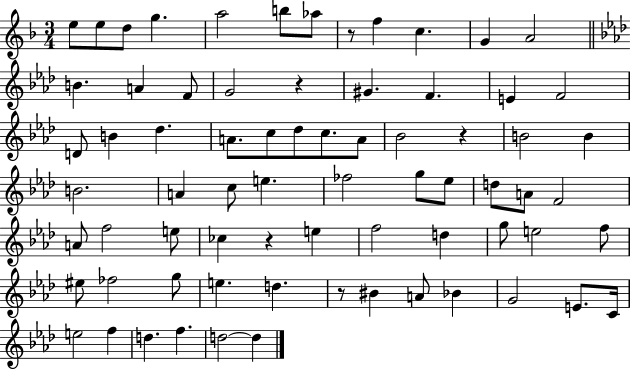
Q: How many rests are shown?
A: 5